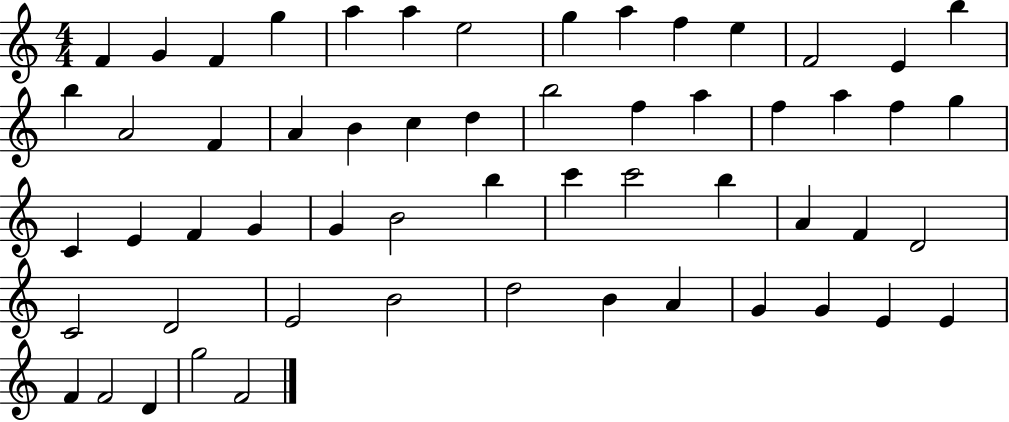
F4/q G4/q F4/q G5/q A5/q A5/q E5/h G5/q A5/q F5/q E5/q F4/h E4/q B5/q B5/q A4/h F4/q A4/q B4/q C5/q D5/q B5/h F5/q A5/q F5/q A5/q F5/q G5/q C4/q E4/q F4/q G4/q G4/q B4/h B5/q C6/q C6/h B5/q A4/q F4/q D4/h C4/h D4/h E4/h B4/h D5/h B4/q A4/q G4/q G4/q E4/q E4/q F4/q F4/h D4/q G5/h F4/h